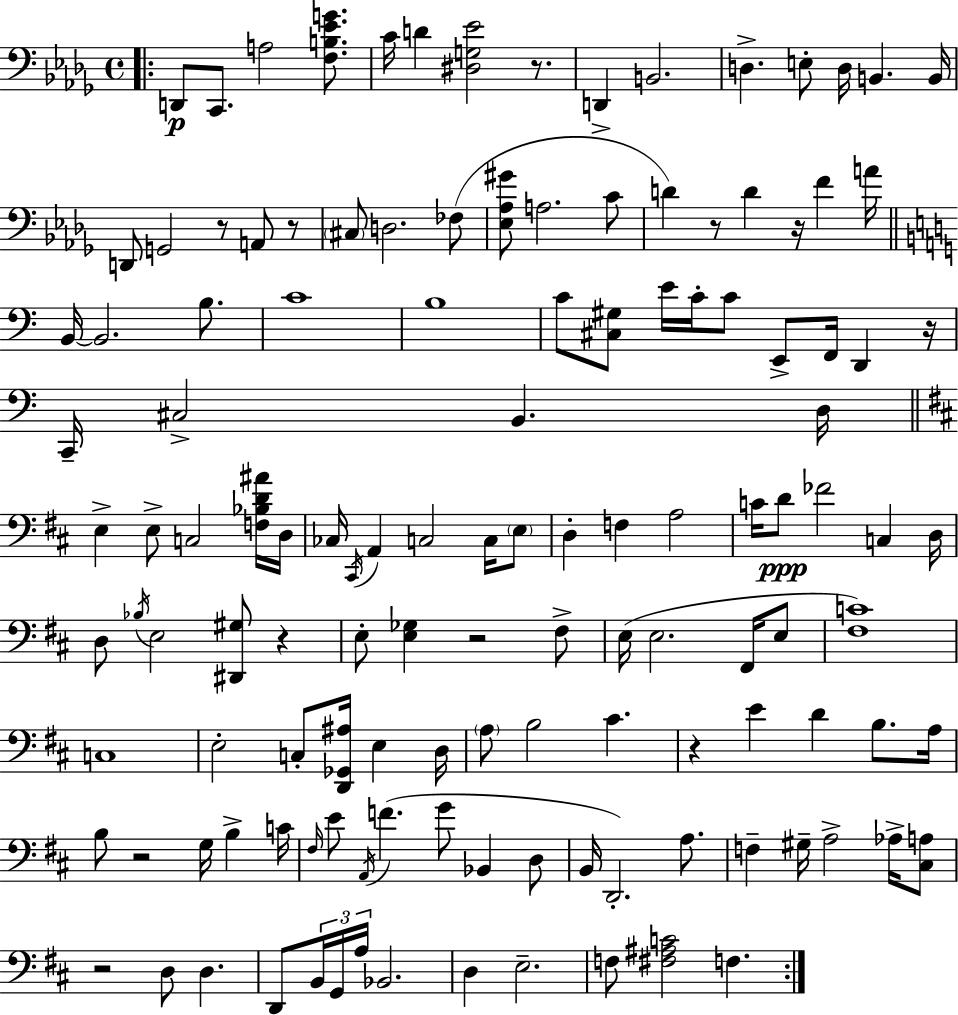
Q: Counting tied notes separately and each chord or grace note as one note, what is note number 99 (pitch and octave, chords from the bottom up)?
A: D3